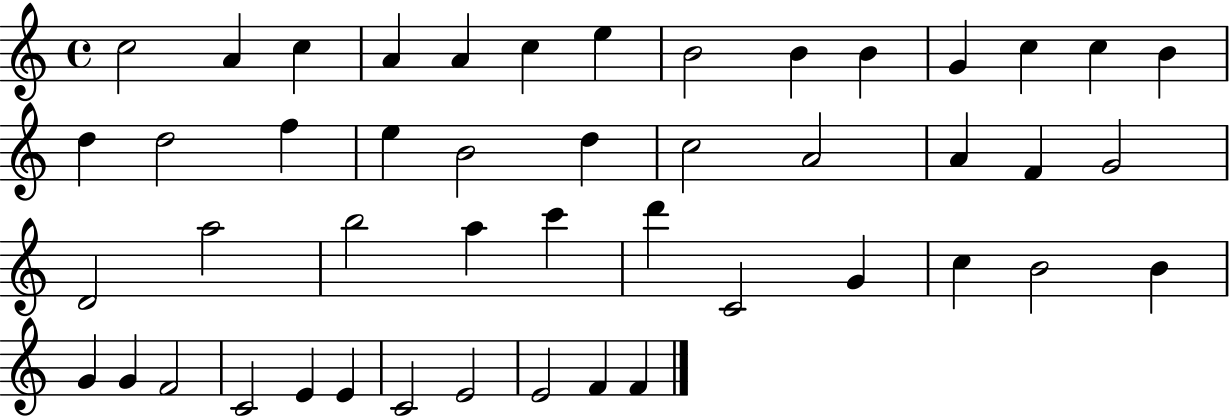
C5/h A4/q C5/q A4/q A4/q C5/q E5/q B4/h B4/q B4/q G4/q C5/q C5/q B4/q D5/q D5/h F5/q E5/q B4/h D5/q C5/h A4/h A4/q F4/q G4/h D4/h A5/h B5/h A5/q C6/q D6/q C4/h G4/q C5/q B4/h B4/q G4/q G4/q F4/h C4/h E4/q E4/q C4/h E4/h E4/h F4/q F4/q